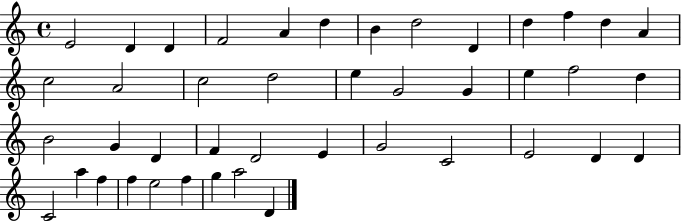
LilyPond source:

{
  \clef treble
  \time 4/4
  \defaultTimeSignature
  \key c \major
  e'2 d'4 d'4 | f'2 a'4 d''4 | b'4 d''2 d'4 | d''4 f''4 d''4 a'4 | \break c''2 a'2 | c''2 d''2 | e''4 g'2 g'4 | e''4 f''2 d''4 | \break b'2 g'4 d'4 | f'4 d'2 e'4 | g'2 c'2 | e'2 d'4 d'4 | \break c'2 a''4 f''4 | f''4 e''2 f''4 | g''4 a''2 d'4 | \bar "|."
}